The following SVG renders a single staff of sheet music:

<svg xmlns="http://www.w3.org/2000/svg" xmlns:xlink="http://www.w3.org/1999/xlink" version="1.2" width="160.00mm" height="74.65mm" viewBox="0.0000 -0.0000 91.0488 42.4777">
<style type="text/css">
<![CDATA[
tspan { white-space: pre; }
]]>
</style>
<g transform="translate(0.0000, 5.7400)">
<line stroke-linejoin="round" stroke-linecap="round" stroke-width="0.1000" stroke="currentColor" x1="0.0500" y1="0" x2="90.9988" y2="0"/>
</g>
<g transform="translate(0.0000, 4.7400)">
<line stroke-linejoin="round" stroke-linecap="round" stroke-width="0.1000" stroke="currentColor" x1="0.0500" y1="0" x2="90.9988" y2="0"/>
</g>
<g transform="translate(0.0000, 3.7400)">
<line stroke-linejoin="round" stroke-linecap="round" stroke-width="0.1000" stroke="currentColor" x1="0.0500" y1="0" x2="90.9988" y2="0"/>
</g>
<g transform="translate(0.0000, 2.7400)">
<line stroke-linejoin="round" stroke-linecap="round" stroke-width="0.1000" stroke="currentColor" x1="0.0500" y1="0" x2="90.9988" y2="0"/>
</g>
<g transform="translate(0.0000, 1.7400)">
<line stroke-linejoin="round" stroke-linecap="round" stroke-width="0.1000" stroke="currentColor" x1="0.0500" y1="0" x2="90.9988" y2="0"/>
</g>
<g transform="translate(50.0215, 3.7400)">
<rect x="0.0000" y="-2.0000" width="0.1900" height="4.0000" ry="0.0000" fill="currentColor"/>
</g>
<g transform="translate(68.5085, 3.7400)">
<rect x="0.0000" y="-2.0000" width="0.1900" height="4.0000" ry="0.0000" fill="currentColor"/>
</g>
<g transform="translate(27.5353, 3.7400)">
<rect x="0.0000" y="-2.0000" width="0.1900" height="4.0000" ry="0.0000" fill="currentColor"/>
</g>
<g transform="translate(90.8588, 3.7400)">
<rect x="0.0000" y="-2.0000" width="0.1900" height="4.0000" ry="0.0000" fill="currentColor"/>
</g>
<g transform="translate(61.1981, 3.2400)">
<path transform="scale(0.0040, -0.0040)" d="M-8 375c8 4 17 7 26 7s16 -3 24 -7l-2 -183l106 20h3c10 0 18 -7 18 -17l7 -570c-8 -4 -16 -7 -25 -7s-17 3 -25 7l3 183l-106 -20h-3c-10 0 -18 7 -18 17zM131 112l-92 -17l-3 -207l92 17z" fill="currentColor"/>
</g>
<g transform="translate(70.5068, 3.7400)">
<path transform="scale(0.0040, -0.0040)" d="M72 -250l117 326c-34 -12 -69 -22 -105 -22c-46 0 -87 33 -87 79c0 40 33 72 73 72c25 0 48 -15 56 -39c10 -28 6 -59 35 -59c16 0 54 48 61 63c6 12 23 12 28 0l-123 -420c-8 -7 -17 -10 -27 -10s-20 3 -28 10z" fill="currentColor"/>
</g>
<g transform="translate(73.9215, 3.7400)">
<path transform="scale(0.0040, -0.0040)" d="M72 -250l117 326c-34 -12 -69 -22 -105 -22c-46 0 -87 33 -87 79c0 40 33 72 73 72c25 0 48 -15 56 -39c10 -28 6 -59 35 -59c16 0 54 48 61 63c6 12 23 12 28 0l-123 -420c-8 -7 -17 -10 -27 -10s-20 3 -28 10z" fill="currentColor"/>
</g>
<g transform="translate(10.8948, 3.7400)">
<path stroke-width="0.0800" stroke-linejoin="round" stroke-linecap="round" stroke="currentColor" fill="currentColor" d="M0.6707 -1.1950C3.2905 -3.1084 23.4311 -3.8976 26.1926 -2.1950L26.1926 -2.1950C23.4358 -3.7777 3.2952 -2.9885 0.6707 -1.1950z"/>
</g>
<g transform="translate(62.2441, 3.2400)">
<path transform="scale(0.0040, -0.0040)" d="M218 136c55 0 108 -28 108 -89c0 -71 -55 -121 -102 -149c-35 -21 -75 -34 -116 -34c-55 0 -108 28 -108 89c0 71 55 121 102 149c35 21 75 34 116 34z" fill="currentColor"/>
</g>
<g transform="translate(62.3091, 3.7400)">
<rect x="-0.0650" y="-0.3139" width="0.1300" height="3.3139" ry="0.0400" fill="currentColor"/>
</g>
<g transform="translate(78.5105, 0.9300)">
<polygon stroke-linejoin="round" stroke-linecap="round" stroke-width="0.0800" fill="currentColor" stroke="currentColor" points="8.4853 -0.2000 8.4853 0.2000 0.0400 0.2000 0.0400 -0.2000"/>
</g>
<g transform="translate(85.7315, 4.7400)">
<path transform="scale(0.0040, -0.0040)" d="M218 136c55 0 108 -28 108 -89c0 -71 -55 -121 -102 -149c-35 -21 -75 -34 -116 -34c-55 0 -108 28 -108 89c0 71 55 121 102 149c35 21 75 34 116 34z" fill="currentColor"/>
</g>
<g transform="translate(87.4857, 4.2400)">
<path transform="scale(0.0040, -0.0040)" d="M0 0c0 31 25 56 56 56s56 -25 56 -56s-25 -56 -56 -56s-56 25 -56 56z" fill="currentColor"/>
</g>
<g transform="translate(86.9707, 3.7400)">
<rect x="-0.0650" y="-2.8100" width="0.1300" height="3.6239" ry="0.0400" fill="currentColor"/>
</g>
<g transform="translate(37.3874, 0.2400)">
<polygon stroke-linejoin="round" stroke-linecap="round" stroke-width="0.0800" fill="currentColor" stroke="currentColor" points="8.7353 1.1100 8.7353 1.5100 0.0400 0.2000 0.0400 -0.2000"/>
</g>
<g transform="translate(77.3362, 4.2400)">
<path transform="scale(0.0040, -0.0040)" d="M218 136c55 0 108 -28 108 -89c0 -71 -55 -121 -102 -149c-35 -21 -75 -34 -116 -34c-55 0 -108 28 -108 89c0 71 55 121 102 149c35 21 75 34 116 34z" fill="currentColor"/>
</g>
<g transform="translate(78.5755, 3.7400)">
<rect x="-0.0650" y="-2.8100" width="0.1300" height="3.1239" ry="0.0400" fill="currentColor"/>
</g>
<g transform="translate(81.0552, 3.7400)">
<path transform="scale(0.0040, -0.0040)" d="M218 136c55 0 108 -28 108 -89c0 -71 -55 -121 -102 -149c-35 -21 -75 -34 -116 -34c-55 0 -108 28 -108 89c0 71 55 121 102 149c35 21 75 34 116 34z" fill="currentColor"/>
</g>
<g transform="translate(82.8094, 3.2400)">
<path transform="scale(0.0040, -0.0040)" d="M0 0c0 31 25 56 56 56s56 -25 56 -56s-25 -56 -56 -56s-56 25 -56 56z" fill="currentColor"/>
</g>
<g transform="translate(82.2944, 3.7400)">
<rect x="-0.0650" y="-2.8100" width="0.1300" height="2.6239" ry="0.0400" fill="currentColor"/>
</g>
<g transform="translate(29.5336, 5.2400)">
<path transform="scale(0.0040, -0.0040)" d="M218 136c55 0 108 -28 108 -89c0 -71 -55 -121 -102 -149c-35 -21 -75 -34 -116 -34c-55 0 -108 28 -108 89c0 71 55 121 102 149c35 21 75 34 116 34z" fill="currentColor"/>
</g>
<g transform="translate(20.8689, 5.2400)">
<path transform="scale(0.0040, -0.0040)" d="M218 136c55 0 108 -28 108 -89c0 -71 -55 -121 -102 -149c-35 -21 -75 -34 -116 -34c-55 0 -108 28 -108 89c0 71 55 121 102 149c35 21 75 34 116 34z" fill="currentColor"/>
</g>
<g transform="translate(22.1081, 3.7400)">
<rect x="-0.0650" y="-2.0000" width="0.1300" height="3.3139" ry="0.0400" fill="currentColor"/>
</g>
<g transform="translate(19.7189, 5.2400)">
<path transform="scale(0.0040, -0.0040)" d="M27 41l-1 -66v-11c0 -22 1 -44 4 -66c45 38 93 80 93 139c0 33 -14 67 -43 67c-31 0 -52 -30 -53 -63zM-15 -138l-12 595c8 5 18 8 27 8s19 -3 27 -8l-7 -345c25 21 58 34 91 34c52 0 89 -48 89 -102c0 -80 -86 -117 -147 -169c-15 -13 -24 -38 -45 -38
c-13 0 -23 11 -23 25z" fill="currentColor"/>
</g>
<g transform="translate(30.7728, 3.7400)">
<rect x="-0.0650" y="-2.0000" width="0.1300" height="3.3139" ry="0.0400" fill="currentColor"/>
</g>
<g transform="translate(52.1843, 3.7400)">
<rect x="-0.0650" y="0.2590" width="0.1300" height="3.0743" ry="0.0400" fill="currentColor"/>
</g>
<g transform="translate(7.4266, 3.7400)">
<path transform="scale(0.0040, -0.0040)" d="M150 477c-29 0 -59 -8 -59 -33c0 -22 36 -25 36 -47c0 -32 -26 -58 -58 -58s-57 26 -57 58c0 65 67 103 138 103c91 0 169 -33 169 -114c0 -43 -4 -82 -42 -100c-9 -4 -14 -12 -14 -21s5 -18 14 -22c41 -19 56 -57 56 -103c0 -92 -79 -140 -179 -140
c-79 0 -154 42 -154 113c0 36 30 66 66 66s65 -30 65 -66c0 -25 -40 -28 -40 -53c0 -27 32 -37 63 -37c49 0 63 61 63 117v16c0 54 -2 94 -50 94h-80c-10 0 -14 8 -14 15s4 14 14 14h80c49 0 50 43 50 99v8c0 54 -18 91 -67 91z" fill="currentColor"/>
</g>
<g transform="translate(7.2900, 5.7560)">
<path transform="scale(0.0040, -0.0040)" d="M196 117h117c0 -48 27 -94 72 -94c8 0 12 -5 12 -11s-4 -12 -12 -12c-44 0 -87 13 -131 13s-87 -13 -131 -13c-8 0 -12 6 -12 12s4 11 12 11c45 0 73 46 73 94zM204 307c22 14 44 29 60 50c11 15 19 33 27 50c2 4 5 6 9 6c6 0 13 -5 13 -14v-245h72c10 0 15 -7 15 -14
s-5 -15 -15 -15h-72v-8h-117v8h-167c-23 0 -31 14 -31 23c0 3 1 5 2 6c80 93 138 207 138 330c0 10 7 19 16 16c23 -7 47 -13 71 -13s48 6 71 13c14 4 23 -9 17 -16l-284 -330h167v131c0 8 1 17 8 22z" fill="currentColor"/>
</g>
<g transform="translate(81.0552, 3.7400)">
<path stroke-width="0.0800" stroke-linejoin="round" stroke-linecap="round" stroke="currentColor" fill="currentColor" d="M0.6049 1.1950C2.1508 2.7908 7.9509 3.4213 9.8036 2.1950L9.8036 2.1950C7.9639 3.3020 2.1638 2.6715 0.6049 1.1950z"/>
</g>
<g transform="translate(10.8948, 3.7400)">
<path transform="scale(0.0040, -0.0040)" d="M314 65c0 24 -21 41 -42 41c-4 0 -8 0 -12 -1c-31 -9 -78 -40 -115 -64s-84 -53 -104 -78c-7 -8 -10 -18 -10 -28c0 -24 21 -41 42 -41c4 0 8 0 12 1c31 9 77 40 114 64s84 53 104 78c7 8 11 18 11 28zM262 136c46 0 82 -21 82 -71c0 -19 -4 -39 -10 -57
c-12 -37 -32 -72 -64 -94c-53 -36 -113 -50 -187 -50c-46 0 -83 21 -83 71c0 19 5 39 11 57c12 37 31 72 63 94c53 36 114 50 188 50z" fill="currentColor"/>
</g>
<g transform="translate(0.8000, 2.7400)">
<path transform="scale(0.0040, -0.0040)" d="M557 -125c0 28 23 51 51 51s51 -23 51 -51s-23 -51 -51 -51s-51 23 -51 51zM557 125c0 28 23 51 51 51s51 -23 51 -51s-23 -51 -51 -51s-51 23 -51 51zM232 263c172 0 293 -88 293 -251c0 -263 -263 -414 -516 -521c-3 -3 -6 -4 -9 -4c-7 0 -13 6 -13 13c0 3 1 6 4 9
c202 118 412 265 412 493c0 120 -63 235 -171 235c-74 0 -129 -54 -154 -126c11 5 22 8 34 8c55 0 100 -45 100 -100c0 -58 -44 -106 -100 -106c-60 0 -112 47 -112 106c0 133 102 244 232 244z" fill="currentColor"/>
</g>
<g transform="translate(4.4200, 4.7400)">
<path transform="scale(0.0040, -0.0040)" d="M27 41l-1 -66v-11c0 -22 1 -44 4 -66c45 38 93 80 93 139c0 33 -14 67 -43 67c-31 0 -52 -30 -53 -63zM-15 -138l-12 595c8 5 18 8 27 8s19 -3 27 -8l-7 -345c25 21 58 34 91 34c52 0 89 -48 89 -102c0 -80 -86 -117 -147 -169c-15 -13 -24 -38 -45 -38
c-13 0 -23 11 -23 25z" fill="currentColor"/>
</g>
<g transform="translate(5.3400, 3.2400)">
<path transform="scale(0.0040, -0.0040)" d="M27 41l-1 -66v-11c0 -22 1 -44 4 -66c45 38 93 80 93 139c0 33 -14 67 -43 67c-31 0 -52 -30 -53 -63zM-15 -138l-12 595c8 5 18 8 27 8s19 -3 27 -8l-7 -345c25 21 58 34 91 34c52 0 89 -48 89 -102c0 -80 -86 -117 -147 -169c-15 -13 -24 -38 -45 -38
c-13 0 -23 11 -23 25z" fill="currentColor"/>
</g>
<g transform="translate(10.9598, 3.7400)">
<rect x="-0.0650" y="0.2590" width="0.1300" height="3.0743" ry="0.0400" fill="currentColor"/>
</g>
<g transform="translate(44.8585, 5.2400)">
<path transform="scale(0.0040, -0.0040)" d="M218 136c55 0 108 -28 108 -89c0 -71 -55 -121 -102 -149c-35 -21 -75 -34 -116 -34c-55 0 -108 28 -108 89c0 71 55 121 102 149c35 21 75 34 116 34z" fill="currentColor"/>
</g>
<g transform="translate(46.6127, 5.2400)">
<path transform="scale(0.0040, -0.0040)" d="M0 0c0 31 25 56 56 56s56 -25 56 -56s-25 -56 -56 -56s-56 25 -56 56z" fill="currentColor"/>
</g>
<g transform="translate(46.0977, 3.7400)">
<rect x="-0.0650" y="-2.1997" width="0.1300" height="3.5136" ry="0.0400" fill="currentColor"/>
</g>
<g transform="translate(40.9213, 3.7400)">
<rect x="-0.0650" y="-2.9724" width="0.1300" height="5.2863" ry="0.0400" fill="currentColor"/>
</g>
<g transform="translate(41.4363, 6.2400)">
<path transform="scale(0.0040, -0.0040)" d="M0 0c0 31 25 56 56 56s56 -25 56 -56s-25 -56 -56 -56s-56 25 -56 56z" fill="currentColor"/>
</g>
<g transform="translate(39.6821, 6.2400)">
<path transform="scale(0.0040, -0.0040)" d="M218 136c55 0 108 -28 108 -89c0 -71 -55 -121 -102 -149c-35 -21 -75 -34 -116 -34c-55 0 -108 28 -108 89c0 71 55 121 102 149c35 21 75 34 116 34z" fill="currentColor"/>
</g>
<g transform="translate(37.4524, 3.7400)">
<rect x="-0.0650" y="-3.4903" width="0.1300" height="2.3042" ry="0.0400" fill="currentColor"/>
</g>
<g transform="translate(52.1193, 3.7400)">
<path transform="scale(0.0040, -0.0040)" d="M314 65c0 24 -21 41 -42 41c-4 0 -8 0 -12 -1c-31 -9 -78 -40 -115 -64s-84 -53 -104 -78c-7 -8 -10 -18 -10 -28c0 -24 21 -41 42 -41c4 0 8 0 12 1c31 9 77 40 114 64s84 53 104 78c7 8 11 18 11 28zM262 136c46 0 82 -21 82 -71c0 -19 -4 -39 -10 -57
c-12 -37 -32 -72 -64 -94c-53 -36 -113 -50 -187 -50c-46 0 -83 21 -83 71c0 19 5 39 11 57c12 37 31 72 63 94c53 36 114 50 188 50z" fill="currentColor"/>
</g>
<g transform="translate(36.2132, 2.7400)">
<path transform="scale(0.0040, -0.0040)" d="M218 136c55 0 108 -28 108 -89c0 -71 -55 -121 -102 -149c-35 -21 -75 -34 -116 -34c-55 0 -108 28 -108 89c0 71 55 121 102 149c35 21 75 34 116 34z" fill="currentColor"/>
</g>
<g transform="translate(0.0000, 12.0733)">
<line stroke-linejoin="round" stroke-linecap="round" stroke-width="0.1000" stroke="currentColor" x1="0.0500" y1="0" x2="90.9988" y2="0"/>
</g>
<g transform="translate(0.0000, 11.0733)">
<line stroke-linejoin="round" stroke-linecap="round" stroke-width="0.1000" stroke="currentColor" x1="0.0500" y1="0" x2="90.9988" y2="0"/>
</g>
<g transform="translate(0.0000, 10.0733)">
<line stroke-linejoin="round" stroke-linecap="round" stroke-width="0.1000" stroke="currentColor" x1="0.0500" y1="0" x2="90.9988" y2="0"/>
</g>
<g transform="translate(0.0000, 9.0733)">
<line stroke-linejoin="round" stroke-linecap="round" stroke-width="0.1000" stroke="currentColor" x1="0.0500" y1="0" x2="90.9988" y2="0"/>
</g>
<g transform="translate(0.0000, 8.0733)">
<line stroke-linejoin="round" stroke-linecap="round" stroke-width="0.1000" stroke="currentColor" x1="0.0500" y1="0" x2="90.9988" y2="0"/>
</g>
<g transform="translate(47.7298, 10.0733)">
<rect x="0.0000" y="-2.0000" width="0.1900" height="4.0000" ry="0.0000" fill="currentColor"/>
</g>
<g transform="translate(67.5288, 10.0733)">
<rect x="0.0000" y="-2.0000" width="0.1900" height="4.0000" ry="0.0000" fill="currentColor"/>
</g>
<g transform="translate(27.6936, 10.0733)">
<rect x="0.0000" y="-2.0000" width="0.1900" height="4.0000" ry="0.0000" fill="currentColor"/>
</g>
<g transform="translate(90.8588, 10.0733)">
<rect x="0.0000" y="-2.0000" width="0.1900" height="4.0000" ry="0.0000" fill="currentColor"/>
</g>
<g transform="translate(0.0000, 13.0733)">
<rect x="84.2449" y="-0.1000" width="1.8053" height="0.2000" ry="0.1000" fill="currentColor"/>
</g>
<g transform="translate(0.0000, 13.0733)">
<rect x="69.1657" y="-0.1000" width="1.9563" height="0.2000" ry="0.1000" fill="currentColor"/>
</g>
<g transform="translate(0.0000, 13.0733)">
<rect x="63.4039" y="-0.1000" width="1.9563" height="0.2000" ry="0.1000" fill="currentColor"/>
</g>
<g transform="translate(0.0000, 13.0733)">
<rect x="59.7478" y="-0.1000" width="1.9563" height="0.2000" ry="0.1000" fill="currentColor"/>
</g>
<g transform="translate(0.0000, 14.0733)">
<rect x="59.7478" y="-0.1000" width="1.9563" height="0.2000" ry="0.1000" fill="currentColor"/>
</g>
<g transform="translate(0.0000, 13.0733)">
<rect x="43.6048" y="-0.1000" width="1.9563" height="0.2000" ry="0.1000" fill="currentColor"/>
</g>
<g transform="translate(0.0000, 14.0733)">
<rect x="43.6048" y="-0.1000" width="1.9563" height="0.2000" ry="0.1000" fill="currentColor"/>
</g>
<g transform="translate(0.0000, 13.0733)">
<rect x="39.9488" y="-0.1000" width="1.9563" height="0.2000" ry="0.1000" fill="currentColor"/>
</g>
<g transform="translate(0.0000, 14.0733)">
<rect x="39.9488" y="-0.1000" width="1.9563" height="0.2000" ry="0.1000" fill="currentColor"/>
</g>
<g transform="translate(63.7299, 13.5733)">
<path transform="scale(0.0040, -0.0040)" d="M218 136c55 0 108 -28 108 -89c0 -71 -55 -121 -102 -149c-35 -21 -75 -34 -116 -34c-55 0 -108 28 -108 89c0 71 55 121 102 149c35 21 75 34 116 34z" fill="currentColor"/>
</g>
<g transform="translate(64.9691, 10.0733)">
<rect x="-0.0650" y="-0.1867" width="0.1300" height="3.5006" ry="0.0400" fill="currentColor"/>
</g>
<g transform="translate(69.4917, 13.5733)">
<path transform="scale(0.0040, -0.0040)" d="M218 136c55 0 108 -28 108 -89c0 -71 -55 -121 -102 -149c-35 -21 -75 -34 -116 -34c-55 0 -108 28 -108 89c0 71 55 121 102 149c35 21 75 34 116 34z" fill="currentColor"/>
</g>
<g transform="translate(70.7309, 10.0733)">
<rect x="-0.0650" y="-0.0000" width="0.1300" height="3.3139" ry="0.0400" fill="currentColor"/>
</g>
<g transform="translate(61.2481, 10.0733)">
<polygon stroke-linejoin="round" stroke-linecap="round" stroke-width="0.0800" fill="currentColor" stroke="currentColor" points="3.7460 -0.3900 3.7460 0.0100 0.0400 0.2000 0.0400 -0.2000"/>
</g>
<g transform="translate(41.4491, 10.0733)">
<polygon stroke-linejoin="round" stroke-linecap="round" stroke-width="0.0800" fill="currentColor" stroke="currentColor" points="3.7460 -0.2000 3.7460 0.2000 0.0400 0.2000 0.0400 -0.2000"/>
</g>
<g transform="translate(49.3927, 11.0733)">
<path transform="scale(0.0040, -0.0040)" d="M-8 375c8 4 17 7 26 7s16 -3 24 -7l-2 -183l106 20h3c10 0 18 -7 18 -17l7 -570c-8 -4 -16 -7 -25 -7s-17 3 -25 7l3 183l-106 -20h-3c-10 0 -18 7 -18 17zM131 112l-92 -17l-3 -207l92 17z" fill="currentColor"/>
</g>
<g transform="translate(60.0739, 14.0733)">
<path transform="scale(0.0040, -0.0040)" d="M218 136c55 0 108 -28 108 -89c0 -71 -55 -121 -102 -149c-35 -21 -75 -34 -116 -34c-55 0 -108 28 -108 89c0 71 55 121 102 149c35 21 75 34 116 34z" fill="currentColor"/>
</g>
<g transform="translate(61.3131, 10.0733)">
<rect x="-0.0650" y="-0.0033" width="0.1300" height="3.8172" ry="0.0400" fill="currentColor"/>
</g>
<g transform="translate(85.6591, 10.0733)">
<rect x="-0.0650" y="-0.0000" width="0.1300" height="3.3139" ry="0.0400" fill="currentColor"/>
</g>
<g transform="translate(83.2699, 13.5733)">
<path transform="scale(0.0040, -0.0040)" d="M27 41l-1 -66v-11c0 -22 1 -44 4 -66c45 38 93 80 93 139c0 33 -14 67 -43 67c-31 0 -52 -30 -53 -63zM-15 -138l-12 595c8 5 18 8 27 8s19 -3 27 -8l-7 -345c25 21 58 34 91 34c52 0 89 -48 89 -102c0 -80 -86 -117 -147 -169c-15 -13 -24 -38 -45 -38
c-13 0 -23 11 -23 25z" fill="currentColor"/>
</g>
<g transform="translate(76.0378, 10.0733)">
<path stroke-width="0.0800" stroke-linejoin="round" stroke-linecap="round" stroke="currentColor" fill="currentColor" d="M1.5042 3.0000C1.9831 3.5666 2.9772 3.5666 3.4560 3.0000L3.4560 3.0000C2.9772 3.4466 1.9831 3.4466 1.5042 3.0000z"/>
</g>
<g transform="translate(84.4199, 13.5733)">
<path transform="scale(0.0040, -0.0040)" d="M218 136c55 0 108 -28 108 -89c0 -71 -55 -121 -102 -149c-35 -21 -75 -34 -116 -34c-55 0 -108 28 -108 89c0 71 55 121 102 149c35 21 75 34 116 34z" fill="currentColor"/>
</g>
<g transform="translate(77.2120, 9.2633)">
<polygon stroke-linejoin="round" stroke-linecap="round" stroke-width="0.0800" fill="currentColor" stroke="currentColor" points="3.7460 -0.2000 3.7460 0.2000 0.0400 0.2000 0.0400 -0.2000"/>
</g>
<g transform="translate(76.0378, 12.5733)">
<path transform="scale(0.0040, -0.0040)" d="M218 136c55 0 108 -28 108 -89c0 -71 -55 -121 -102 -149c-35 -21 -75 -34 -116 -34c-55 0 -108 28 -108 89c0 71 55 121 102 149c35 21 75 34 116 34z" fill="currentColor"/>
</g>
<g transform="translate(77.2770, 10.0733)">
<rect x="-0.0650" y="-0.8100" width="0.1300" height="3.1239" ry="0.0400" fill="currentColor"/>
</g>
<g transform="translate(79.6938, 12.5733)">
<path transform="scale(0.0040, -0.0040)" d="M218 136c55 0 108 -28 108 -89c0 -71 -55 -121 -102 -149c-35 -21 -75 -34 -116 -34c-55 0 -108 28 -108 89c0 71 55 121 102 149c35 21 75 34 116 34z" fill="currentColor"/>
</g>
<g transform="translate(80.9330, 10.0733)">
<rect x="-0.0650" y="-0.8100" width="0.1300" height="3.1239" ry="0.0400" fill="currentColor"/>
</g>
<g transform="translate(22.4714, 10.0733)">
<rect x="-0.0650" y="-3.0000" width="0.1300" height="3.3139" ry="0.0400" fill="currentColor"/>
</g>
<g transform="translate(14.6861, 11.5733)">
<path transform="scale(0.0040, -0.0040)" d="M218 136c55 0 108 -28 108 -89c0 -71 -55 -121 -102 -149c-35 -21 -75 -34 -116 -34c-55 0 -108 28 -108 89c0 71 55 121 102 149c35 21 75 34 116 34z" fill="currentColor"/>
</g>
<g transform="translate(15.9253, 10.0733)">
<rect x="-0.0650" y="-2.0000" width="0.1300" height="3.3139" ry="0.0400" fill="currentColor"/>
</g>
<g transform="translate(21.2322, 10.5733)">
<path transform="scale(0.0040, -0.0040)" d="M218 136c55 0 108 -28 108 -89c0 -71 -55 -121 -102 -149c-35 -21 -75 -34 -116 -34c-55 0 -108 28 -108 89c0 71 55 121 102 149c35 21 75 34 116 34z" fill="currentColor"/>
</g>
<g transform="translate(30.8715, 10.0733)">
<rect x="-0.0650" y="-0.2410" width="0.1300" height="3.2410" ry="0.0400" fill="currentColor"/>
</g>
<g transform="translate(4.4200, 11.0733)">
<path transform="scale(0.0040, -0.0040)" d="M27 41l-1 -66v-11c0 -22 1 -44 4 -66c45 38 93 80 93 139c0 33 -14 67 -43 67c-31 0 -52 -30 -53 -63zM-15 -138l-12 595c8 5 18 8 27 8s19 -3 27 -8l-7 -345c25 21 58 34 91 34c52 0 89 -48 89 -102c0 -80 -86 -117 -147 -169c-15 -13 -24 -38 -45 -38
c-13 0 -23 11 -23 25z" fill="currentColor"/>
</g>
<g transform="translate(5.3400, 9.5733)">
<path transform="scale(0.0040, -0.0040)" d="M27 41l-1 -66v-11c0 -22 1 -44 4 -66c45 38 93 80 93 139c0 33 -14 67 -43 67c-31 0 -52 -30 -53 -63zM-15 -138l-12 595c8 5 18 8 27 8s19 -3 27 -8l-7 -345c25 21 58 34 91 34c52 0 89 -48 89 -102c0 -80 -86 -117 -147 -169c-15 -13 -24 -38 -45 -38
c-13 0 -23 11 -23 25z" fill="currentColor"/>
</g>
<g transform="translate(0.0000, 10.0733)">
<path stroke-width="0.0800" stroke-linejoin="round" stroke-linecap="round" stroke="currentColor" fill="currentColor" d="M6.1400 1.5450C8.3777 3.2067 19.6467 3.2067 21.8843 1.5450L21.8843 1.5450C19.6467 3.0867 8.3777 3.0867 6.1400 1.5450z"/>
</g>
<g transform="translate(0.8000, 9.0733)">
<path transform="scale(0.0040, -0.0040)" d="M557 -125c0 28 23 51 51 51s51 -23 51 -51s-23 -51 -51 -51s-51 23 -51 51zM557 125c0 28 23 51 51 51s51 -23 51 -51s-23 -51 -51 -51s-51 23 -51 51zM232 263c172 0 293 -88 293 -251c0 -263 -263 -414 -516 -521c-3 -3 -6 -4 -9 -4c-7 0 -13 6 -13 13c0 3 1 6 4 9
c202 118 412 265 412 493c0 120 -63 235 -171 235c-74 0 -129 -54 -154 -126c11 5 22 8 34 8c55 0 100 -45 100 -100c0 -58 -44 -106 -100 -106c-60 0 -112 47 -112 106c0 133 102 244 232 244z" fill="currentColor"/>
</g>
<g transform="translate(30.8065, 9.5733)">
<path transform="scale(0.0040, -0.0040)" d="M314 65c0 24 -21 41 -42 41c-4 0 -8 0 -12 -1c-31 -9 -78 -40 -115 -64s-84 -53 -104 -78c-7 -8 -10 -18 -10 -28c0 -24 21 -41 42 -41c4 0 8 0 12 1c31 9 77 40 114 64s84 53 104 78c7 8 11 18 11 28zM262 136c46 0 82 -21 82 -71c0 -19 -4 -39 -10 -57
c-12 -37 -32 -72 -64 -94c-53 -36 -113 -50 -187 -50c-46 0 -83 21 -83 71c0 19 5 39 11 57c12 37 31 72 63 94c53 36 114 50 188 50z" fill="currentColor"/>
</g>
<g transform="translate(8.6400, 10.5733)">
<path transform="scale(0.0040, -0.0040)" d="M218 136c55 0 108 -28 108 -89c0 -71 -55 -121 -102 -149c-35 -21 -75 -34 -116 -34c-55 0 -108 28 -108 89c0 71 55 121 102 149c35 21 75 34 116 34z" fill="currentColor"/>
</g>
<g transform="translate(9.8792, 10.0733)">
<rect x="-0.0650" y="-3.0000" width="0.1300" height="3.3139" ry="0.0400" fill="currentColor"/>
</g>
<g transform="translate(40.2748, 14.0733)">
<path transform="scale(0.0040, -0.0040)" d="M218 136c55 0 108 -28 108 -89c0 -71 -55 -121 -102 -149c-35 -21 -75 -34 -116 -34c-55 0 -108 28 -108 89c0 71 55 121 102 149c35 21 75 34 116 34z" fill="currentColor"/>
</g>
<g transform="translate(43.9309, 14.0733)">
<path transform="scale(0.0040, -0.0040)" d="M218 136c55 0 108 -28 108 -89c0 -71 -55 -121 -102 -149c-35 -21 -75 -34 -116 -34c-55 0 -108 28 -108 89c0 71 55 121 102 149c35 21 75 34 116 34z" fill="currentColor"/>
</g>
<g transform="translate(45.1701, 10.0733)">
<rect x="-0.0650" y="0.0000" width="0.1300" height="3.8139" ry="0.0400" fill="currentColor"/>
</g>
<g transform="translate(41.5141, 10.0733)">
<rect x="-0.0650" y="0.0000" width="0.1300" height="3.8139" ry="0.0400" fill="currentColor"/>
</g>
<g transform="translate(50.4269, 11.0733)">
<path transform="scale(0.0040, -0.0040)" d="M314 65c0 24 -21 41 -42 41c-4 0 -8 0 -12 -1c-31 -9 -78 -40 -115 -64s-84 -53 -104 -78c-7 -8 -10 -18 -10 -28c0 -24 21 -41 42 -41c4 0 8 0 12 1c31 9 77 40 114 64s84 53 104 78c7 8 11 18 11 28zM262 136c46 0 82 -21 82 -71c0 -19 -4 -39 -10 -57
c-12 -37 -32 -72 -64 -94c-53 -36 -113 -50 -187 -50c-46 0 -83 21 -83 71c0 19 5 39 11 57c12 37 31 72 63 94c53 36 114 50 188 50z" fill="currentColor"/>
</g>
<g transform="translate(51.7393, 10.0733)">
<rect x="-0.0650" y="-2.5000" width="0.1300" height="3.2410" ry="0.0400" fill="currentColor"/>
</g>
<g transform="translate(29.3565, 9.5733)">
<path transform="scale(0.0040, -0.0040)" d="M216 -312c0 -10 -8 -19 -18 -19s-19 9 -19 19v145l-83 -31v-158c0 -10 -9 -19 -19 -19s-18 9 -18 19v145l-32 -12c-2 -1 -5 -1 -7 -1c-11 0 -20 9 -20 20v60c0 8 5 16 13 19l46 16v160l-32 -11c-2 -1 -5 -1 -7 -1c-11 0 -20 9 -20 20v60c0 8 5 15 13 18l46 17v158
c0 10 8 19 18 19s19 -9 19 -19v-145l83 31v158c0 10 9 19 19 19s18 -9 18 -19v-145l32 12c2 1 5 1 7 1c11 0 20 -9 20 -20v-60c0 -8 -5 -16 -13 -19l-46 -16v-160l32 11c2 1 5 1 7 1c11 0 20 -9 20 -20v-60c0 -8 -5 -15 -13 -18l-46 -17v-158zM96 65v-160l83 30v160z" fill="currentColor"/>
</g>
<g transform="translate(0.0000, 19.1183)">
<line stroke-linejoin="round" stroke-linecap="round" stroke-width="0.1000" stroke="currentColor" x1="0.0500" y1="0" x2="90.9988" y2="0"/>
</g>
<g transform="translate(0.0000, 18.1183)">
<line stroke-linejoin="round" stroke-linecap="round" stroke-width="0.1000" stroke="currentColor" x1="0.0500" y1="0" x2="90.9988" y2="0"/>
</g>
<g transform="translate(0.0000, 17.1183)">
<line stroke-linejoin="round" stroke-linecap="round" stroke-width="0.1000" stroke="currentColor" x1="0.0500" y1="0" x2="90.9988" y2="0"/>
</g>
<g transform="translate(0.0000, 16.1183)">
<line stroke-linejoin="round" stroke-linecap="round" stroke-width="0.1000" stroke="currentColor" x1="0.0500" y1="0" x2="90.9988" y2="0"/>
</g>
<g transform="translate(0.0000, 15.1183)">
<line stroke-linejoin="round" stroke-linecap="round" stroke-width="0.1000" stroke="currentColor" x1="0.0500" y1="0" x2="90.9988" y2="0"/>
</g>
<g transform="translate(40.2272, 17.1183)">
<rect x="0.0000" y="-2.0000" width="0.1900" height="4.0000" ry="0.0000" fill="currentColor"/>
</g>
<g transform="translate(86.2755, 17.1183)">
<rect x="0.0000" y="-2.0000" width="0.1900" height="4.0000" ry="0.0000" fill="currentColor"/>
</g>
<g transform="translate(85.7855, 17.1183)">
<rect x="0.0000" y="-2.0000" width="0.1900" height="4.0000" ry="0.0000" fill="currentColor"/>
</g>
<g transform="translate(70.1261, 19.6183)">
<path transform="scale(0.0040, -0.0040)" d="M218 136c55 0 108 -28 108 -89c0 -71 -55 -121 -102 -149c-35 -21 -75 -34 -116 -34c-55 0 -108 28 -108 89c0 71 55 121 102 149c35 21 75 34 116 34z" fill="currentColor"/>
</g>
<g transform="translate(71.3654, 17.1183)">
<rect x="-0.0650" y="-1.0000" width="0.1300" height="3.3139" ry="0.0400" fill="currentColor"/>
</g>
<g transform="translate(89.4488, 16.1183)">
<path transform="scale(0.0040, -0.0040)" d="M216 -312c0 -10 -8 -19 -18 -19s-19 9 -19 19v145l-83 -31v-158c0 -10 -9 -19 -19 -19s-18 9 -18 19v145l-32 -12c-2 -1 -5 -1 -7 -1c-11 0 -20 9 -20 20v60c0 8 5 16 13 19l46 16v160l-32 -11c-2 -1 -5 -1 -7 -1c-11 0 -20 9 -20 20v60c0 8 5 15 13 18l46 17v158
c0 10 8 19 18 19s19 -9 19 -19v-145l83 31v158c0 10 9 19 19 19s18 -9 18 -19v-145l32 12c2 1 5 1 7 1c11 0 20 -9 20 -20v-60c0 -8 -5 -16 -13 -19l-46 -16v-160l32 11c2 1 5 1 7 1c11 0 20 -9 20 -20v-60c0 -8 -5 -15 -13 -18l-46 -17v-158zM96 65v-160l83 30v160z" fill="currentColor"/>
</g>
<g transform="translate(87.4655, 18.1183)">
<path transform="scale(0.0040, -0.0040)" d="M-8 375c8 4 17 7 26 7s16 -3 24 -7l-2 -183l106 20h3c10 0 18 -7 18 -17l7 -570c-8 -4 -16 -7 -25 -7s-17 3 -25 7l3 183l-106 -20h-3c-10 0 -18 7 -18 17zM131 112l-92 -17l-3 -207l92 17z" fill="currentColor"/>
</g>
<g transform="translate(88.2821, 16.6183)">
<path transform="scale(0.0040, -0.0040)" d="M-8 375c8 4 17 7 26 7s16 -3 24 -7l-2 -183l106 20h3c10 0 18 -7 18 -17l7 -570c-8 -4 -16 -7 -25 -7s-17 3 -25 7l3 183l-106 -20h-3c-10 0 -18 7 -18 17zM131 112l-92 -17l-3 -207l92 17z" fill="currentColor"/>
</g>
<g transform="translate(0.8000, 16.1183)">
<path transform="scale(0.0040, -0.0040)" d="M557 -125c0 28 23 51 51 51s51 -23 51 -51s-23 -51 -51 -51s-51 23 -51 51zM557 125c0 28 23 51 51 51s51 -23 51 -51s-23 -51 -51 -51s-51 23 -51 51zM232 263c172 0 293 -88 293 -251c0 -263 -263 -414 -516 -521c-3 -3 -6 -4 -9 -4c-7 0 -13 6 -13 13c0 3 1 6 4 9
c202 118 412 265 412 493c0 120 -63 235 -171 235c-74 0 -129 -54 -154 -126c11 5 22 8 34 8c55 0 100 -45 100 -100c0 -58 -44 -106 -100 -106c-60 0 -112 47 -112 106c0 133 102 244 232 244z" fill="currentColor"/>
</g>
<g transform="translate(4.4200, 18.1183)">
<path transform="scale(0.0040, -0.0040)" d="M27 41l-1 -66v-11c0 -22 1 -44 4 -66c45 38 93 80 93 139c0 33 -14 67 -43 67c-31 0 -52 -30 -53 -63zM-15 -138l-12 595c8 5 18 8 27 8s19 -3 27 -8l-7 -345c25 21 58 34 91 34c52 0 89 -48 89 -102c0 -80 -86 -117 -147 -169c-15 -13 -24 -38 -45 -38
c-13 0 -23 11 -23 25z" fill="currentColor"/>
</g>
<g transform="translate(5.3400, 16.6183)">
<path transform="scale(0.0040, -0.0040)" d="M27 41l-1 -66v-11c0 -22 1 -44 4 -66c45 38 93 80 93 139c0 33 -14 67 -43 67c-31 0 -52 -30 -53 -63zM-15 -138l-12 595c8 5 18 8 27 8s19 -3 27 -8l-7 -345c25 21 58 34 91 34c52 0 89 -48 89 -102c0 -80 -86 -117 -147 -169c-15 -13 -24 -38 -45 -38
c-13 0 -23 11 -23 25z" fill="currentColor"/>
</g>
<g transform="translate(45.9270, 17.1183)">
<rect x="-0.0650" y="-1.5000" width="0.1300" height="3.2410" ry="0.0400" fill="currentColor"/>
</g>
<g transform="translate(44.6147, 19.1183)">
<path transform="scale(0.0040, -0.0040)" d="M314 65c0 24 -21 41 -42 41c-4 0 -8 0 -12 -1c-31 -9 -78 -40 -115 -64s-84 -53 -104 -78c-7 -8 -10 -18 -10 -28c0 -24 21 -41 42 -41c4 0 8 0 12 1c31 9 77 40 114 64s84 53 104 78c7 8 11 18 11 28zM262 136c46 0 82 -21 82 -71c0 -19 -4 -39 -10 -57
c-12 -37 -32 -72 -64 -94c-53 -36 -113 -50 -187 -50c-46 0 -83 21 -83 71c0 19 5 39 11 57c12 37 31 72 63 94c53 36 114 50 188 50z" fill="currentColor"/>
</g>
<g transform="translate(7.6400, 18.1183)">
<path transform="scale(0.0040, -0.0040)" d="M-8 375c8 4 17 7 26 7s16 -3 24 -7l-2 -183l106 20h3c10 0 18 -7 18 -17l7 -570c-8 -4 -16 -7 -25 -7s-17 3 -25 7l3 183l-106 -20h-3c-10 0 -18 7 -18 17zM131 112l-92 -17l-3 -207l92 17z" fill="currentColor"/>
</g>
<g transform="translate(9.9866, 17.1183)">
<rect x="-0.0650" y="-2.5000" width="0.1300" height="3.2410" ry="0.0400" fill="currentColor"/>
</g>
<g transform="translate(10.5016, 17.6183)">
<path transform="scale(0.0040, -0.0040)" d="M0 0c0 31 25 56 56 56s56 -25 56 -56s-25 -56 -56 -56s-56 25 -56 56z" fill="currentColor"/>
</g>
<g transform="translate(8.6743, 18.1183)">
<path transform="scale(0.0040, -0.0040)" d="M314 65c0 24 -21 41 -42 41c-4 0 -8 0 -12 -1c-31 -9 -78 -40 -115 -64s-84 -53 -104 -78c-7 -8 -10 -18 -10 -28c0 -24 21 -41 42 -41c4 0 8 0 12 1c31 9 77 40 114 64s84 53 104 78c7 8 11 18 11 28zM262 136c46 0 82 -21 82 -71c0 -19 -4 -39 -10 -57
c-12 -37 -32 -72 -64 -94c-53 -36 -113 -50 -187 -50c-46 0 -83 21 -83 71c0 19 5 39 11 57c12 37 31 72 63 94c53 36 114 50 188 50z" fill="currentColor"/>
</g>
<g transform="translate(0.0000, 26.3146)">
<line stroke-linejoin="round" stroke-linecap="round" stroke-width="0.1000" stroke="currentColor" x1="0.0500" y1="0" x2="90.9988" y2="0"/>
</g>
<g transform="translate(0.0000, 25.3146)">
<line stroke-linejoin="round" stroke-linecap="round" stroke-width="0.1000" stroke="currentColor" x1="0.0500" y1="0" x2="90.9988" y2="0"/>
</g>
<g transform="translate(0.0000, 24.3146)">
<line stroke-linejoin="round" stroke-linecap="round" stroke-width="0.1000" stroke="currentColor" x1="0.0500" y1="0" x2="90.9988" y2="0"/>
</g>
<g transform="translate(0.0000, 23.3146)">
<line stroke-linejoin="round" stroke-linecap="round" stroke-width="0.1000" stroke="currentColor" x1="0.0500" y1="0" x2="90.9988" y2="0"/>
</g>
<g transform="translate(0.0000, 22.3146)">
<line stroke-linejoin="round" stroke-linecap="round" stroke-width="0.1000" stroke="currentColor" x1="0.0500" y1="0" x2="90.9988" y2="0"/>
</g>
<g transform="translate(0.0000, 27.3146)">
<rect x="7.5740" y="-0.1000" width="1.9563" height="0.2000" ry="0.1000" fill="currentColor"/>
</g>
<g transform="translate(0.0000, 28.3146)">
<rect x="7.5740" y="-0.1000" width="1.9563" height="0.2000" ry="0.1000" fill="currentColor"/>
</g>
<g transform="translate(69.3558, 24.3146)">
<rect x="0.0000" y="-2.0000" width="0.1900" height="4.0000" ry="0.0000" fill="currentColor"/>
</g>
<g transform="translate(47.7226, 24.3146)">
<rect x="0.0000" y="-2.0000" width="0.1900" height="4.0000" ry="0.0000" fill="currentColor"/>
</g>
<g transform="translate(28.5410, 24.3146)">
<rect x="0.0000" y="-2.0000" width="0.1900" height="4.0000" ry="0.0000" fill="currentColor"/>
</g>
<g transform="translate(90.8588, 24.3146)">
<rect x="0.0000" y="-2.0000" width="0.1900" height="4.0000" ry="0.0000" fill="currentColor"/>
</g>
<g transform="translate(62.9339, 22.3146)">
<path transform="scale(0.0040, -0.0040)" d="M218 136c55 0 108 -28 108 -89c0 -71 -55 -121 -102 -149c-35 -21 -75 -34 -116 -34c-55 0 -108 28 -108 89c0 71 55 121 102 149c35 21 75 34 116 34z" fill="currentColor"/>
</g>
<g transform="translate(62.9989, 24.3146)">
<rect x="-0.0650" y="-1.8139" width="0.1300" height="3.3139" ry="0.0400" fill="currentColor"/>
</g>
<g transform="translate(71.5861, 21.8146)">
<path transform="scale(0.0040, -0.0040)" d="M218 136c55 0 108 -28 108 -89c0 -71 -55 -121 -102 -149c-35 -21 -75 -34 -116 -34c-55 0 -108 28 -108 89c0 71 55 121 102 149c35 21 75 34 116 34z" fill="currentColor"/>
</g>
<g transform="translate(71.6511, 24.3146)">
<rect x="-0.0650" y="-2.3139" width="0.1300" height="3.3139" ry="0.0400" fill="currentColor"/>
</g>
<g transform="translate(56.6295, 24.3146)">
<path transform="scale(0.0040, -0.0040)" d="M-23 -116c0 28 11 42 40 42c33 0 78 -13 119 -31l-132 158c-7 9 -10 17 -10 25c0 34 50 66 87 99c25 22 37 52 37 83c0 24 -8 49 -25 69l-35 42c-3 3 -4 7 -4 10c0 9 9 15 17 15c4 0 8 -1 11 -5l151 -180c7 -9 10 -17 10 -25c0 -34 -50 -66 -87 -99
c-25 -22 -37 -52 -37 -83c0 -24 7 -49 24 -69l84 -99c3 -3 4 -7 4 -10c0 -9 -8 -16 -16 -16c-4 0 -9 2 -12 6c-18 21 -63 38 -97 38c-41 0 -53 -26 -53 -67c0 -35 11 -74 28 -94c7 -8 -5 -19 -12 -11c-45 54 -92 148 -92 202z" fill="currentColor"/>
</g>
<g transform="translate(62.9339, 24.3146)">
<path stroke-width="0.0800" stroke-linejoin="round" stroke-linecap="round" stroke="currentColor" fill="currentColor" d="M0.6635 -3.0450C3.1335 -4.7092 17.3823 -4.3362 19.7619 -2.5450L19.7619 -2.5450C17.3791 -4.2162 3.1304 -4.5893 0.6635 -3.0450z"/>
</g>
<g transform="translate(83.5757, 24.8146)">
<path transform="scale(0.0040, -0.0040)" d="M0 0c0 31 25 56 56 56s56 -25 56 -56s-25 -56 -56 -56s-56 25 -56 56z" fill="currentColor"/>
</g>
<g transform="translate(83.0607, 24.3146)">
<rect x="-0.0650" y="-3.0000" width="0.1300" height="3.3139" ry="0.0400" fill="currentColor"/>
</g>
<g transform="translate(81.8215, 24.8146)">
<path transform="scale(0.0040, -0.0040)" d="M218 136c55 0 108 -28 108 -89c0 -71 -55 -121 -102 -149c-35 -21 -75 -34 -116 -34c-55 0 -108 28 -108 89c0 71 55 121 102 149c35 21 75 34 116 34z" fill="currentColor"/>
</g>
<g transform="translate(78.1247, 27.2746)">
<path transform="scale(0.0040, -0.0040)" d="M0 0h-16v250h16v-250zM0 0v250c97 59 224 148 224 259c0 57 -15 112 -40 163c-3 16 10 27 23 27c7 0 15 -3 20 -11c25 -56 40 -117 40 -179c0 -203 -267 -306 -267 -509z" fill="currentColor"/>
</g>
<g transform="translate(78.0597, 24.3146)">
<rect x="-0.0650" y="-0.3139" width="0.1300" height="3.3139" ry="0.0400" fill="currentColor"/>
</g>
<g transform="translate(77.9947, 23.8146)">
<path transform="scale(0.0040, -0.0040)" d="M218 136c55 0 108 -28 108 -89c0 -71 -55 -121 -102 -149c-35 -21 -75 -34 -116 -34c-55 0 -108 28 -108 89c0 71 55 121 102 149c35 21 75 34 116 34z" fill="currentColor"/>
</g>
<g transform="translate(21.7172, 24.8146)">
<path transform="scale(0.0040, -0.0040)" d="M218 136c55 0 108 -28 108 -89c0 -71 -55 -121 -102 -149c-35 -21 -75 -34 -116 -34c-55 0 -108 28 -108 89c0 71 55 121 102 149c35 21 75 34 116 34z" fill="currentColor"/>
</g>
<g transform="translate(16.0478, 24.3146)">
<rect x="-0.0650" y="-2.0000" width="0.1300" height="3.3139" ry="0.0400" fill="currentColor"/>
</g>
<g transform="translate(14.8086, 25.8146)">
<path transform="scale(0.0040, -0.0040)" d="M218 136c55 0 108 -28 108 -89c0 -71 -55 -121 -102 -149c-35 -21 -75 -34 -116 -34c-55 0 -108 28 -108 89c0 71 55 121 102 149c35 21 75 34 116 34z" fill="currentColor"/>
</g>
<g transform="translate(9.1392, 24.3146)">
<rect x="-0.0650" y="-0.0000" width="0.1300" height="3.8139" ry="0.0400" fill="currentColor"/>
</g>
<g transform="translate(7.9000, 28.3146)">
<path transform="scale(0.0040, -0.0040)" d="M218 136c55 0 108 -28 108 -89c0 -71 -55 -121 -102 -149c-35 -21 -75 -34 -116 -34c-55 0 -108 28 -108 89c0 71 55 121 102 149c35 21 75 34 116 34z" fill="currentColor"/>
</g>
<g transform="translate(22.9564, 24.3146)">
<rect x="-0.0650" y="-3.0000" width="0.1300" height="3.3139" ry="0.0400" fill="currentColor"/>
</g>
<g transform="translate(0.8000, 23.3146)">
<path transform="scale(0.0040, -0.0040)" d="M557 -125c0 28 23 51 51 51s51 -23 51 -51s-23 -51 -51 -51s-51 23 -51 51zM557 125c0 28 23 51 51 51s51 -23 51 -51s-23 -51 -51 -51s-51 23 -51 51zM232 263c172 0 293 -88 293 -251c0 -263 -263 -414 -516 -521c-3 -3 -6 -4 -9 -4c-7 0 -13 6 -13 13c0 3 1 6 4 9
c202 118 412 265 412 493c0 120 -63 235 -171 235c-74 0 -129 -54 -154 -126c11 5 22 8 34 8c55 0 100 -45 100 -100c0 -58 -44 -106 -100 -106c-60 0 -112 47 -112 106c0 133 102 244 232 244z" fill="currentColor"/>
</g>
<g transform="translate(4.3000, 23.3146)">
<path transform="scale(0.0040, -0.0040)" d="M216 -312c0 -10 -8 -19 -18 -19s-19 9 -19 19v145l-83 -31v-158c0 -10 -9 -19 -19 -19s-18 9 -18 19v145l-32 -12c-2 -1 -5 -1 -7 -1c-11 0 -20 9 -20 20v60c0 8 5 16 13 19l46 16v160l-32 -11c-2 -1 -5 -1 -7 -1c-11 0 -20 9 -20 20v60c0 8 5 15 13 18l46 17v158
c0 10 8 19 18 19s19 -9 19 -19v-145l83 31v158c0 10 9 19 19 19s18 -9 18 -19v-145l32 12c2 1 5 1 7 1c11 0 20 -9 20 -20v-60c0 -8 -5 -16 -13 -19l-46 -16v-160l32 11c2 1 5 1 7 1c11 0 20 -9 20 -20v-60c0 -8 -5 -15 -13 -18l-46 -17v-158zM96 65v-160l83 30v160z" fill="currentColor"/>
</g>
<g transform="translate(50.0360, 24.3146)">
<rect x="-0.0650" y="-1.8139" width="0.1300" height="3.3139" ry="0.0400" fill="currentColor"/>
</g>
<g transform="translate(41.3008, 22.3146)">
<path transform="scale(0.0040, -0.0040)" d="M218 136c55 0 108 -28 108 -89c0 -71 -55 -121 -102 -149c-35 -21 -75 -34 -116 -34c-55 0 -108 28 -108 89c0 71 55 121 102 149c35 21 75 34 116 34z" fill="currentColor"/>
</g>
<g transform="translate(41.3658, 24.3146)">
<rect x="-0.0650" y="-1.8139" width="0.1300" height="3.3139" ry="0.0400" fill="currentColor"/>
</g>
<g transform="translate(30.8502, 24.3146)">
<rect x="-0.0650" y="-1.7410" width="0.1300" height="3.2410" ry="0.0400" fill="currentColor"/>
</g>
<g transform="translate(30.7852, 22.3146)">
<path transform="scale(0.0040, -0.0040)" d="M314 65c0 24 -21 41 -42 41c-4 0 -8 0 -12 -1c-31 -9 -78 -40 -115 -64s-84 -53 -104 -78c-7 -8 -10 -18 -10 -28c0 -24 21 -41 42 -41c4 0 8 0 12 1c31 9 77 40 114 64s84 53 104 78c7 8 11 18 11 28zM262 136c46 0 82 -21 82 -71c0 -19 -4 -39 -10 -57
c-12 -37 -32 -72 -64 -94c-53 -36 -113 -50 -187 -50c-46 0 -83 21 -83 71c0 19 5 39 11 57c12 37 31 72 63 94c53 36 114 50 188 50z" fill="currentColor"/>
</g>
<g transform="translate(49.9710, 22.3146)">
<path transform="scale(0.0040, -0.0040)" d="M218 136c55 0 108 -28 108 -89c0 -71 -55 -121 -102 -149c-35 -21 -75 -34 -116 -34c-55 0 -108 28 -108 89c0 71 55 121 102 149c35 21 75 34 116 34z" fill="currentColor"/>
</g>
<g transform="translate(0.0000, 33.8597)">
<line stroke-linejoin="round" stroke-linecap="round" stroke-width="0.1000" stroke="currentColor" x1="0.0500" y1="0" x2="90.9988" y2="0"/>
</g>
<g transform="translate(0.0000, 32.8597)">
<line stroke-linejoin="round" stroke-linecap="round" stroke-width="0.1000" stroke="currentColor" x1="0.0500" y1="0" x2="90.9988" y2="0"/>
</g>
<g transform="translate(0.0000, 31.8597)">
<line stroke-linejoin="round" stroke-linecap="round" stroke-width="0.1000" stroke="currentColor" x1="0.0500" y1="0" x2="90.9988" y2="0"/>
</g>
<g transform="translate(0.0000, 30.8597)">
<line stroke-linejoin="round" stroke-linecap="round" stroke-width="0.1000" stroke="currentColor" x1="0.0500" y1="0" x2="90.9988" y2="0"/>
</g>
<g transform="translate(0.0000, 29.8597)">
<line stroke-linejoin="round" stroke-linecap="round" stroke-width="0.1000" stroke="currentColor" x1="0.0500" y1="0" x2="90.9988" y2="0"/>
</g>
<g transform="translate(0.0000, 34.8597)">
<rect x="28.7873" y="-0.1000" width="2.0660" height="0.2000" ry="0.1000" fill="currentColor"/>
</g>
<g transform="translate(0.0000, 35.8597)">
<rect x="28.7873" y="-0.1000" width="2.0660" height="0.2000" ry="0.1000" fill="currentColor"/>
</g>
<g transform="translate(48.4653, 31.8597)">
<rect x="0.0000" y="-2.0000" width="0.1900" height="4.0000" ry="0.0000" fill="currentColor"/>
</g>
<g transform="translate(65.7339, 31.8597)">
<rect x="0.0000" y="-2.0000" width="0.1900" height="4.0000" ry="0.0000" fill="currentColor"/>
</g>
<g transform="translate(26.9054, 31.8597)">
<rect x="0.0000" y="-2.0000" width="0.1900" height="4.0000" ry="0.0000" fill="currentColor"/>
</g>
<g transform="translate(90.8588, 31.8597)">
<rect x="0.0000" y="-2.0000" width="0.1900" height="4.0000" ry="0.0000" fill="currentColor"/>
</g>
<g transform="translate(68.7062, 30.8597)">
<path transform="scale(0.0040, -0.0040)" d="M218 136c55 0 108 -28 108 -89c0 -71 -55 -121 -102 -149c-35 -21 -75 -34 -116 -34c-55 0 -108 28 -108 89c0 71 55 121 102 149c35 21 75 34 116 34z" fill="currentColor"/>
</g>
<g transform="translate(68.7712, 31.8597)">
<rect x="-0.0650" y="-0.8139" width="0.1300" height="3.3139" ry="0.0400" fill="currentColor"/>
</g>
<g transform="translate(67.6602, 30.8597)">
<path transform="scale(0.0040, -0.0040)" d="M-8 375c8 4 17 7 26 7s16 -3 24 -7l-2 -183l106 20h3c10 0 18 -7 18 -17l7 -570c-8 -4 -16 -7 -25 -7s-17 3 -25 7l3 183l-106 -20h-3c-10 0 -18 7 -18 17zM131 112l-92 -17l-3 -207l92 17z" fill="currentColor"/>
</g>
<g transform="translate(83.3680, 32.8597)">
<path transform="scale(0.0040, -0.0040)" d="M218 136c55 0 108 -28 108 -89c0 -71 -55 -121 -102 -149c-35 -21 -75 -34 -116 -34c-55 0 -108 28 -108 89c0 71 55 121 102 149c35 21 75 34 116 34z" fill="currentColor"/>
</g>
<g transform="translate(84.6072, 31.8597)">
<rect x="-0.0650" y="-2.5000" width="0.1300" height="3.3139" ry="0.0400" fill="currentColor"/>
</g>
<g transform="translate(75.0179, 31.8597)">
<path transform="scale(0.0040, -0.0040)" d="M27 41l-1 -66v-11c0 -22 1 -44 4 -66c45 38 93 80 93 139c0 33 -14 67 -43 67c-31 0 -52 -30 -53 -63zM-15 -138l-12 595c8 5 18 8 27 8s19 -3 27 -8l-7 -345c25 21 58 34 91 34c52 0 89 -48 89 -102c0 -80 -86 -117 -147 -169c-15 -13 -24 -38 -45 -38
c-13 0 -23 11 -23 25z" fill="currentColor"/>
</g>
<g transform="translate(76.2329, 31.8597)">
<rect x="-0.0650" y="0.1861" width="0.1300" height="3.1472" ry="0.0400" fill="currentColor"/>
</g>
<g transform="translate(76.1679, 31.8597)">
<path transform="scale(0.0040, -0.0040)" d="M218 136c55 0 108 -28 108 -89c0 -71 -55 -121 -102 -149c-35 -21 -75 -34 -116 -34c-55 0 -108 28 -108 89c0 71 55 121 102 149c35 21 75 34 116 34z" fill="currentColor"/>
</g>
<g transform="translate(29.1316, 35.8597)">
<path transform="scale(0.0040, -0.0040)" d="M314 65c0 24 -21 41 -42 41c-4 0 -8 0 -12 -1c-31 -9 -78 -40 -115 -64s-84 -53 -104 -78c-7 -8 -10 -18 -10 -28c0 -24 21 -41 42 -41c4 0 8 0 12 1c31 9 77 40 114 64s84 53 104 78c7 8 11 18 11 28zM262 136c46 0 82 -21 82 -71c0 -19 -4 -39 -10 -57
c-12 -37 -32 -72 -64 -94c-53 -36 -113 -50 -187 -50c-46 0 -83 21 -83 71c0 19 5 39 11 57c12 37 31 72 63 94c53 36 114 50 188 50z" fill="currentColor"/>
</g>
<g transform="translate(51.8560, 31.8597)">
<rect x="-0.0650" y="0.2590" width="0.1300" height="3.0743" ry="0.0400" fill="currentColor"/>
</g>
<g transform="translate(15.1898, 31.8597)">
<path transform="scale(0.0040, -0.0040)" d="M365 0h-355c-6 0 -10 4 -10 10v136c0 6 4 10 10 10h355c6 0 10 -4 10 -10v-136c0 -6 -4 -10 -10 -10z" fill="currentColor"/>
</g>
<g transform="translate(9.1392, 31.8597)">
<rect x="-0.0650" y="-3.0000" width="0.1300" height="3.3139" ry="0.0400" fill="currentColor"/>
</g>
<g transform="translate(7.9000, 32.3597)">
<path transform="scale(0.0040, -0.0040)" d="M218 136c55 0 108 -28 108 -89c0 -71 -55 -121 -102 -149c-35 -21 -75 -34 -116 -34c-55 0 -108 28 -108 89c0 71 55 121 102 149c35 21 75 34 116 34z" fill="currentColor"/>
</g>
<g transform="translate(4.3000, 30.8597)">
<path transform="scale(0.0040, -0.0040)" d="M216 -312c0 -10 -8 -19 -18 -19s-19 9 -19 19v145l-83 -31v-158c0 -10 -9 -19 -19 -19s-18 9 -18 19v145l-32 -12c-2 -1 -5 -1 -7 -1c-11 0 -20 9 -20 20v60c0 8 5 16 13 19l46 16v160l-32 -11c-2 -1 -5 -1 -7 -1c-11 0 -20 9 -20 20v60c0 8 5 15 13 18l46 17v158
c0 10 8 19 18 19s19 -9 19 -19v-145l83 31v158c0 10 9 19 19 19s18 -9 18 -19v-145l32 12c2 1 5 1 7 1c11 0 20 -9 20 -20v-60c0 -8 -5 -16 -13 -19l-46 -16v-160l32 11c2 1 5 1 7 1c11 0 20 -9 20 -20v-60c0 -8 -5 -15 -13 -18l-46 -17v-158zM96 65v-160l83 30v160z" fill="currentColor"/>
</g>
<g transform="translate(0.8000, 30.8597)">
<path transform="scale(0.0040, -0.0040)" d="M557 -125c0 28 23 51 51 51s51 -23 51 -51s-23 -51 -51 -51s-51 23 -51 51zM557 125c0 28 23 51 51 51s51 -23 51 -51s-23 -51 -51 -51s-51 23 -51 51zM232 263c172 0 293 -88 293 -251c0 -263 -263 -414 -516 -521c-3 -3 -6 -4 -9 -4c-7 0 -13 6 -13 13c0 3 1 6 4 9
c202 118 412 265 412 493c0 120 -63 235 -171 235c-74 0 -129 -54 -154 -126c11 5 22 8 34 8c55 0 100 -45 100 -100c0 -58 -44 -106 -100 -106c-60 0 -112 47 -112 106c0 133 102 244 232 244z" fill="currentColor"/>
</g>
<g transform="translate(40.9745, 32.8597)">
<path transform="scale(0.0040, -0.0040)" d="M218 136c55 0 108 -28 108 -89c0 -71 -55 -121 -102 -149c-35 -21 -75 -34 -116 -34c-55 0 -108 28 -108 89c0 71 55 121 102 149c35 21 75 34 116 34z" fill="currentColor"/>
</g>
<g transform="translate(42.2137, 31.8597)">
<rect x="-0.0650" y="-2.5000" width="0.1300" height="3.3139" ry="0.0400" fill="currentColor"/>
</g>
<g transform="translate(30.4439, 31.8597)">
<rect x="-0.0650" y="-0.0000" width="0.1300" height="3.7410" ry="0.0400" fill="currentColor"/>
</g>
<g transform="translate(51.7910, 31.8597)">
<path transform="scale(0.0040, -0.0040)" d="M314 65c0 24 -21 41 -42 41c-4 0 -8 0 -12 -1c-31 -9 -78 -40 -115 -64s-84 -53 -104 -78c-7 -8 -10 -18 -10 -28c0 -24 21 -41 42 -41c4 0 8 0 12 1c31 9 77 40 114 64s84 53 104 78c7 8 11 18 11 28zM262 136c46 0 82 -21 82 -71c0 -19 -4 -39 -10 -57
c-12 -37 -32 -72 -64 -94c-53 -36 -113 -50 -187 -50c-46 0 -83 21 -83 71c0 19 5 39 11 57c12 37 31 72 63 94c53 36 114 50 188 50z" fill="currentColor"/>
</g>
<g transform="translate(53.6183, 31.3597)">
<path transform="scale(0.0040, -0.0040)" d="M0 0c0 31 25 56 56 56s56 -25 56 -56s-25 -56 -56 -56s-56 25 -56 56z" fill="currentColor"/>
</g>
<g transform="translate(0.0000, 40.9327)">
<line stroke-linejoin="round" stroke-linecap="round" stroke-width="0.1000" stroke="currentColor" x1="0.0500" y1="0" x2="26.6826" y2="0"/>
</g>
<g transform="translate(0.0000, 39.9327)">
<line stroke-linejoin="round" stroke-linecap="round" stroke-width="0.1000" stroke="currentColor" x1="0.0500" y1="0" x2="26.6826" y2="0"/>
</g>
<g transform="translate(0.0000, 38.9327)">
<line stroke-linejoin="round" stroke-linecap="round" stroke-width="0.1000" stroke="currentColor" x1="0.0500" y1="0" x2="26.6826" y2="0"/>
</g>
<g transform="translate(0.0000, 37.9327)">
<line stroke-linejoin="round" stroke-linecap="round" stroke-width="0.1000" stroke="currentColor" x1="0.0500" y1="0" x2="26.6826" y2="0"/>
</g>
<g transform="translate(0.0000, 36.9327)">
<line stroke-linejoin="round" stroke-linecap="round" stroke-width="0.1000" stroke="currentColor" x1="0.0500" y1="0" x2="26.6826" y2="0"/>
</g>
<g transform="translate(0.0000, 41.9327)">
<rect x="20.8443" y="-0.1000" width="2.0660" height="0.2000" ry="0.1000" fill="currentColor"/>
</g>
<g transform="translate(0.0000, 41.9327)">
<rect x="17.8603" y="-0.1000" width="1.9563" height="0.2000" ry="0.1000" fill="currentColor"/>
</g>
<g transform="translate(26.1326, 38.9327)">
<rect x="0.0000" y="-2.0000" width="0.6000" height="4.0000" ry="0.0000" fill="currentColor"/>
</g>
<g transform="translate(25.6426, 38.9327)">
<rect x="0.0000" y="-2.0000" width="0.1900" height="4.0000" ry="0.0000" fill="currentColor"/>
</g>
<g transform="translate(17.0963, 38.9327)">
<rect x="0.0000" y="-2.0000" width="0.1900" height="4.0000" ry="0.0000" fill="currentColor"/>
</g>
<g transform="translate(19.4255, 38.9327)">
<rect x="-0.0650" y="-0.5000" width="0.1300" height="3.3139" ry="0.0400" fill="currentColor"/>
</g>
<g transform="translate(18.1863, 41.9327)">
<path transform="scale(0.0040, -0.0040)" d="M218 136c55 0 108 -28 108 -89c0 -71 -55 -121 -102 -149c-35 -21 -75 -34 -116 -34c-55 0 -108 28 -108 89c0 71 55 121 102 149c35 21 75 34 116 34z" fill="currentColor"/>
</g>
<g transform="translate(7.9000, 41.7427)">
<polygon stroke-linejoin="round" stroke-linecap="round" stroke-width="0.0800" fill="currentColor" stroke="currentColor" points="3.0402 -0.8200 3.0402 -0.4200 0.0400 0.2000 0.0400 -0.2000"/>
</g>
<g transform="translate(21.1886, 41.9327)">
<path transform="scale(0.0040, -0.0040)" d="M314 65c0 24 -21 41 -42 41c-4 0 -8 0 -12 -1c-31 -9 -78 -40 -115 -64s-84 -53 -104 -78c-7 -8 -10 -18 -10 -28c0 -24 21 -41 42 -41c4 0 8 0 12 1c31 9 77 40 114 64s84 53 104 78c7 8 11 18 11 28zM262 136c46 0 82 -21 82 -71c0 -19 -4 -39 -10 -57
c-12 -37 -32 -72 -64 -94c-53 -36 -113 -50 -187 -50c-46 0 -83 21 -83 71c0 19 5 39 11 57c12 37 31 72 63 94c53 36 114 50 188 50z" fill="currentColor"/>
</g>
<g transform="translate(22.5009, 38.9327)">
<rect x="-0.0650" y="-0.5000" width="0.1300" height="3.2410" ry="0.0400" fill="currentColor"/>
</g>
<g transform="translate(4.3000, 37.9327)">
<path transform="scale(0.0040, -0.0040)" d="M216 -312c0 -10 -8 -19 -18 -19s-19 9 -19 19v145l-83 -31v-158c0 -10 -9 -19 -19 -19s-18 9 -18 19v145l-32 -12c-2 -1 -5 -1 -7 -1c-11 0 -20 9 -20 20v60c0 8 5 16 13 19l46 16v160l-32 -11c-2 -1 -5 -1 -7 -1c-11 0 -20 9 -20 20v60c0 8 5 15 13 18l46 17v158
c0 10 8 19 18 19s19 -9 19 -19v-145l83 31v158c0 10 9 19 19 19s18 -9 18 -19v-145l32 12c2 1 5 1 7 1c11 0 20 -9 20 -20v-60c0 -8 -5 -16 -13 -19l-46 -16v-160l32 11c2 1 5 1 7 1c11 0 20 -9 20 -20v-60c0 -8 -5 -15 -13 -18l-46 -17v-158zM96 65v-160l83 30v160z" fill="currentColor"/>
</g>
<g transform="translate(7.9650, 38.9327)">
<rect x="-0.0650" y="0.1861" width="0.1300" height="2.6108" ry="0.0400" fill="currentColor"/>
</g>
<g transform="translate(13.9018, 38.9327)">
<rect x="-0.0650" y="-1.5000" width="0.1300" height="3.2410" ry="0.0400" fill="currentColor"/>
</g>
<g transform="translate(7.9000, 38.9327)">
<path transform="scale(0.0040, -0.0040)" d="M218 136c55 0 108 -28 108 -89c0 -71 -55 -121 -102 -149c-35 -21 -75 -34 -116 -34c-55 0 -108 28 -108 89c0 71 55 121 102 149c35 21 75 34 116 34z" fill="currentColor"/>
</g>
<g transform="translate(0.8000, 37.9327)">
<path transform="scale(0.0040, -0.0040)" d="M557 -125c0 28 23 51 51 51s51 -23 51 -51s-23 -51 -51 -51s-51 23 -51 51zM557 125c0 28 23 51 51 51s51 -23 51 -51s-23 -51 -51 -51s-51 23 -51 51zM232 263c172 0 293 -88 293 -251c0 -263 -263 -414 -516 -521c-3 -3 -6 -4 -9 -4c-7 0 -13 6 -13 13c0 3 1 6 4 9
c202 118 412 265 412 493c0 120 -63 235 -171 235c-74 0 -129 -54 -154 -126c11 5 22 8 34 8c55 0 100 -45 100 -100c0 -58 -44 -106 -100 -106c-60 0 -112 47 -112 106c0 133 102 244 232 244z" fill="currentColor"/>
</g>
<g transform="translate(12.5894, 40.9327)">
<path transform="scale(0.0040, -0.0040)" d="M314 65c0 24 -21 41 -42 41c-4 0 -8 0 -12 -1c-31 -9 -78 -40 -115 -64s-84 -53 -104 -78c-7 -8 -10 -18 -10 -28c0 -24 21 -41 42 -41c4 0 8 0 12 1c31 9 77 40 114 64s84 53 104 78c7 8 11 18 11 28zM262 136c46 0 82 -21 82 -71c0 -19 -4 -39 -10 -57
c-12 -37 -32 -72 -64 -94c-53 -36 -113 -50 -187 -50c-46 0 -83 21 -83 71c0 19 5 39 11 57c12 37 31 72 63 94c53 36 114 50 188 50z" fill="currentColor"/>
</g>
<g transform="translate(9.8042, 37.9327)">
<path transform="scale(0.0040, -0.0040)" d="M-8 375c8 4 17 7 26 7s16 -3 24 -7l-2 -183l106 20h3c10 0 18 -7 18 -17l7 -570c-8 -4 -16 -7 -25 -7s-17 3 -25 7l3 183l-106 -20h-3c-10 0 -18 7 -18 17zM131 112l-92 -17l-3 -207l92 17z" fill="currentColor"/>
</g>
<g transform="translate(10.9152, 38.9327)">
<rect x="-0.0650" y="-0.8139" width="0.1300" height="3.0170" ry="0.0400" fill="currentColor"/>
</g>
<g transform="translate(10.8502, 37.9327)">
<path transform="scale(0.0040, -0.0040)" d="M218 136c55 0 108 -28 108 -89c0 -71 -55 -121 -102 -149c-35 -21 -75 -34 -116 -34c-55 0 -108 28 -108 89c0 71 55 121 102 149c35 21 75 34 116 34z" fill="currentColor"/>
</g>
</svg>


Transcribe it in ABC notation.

X:1
T:
M:3/4
L:1/8
K:Bb clef=bass
(D,4 _A,,2 | A,,2 F,) F,,3/2 A,,3/2 | D,4 =E,2 | z z C, (D,3/2 B,,3/2 |
C,2 A,,2 C,2) | ^E,4 C,, C,, | =B,,4 C,, D,, | D,,2 F,,- F,, _D,,2 |
=B,,6 | G,,4 F,,2 ||
K:Em clef=bass
C,,2 A,,2 C,2 | A,4 A,2 | A,2 z2 (A,2 | B,2 E, C,3) |
C,2 z4 | C,,4 B,,2 | D,6 | =F,2 _D,2 B,,2 |
D, =F, G,,4 | E,,2 E,,4 |]